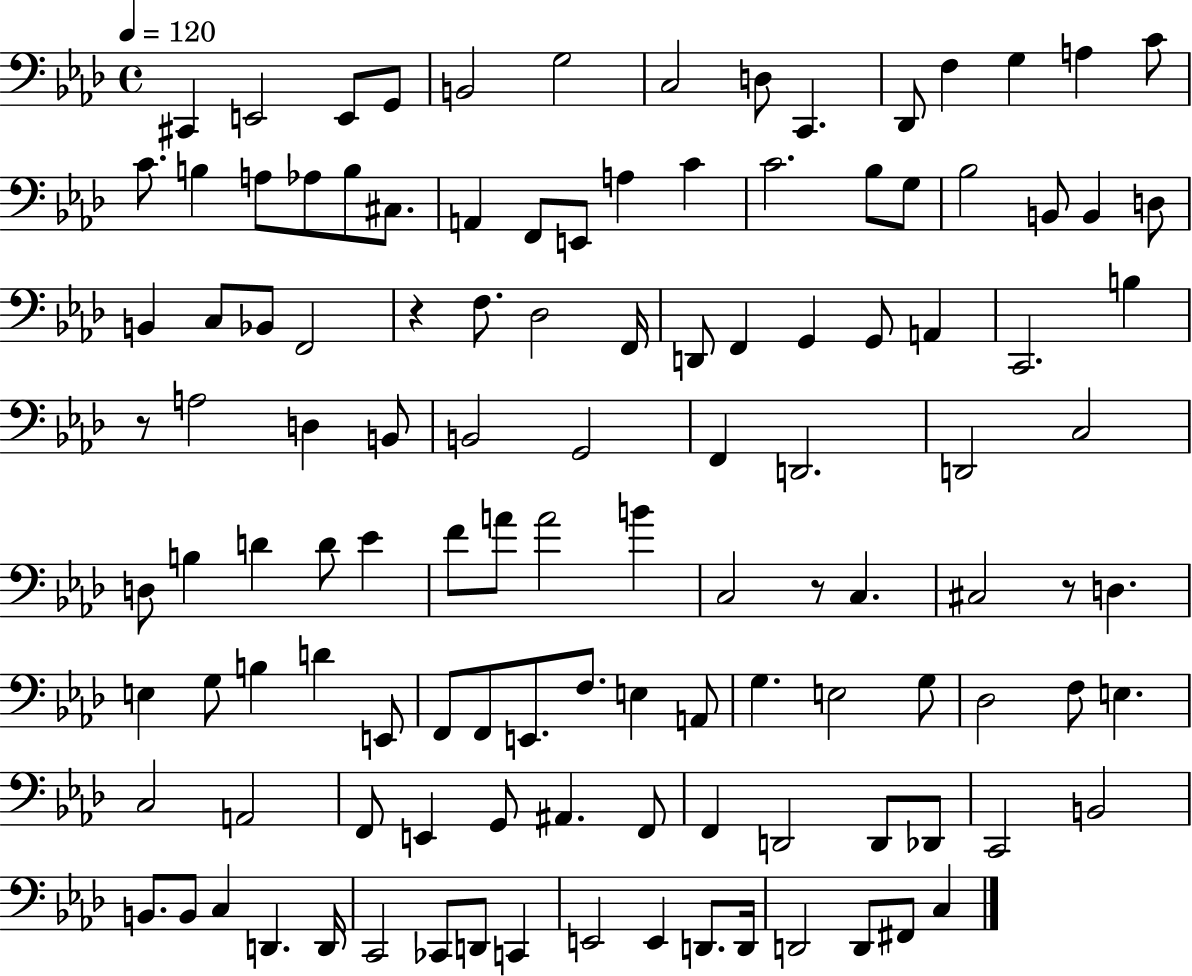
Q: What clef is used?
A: bass